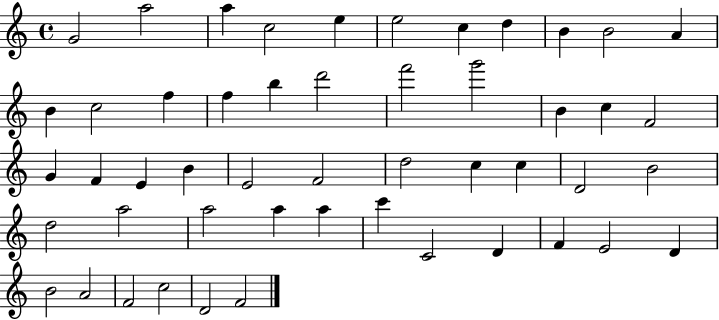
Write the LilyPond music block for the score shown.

{
  \clef treble
  \time 4/4
  \defaultTimeSignature
  \key c \major
  g'2 a''2 | a''4 c''2 e''4 | e''2 c''4 d''4 | b'4 b'2 a'4 | \break b'4 c''2 f''4 | f''4 b''4 d'''2 | f'''2 g'''2 | b'4 c''4 f'2 | \break g'4 f'4 e'4 b'4 | e'2 f'2 | d''2 c''4 c''4 | d'2 b'2 | \break d''2 a''2 | a''2 a''4 a''4 | c'''4 c'2 d'4 | f'4 e'2 d'4 | \break b'2 a'2 | f'2 c''2 | d'2 f'2 | \bar "|."
}